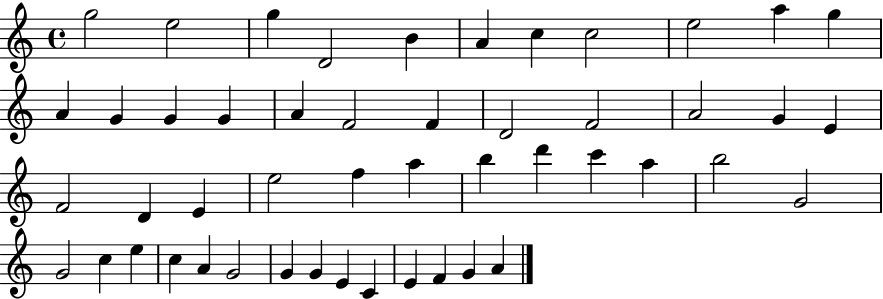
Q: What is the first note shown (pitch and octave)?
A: G5